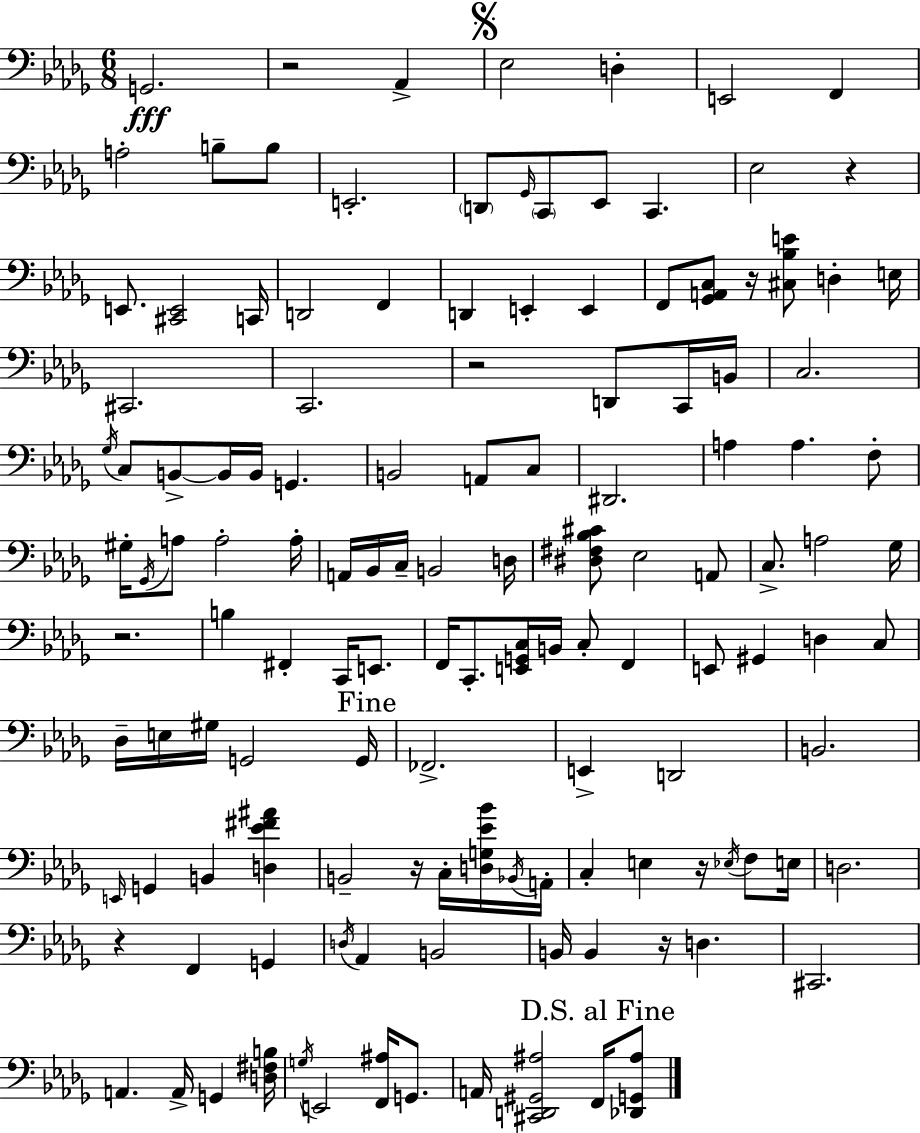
G2/h. R/h Ab2/q Eb3/h D3/q E2/h F2/q A3/h B3/e B3/e E2/h. D2/e {Gb2/s} C2/e Eb2/e C2/q. Eb3/h R/q E2/e. [C#2,E2]/h C2/s D2/h F2/q D2/q E2/q E2/q F2/e [Gb2,A2,C3]/e R/s [C#3,Bb3,E4]/e D3/q E3/s C#2/h. C2/h. R/h D2/e C2/s B2/s C3/h. {Gb3/s} C3/e B2/e B2/s B2/s G2/q. B2/h A2/e C3/e D#2/h. A3/q A3/q. F3/e G#3/s {Gb2/s} A3/e A3/h A3/s A2/s Bb2/s C3/s B2/h D3/s [D#3,F#3,Bb3,C#4]/e Eb3/h A2/e C3/e. A3/h Gb3/s R/h. B3/q F#2/q C2/s E2/e. F2/s C2/e. [E2,G2,C3]/s B2/s C3/e F2/q E2/e G#2/q D3/q C3/e Db3/s E3/s G#3/s G2/h G2/s Fb2/h. E2/q D2/h B2/h. {E2/s} G2/q B2/q [D3,Eb4,F#4,A#4]/q B2/h R/s C3/s [D3,G3,Eb4,Bb4]/s {Bb2/s} A2/s C3/q E3/q R/s {Eb3/s} F3/e E3/s D3/h. R/q F2/q G2/q {D3/s} Ab2/q B2/h B2/s B2/q R/s D3/q. C#2/h. A2/q. A2/s G2/q [D3,F#3,B3]/s {G3/s} E2/h [F2,A#3]/s G2/e. A2/s [C#2,D2,G#2,A#3]/h F2/s [Db2,G2,A#3]/e